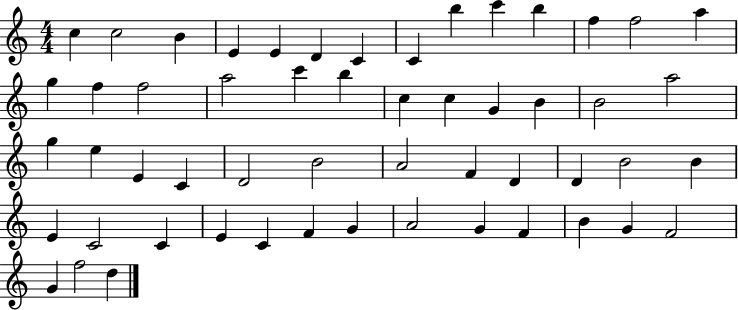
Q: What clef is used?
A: treble